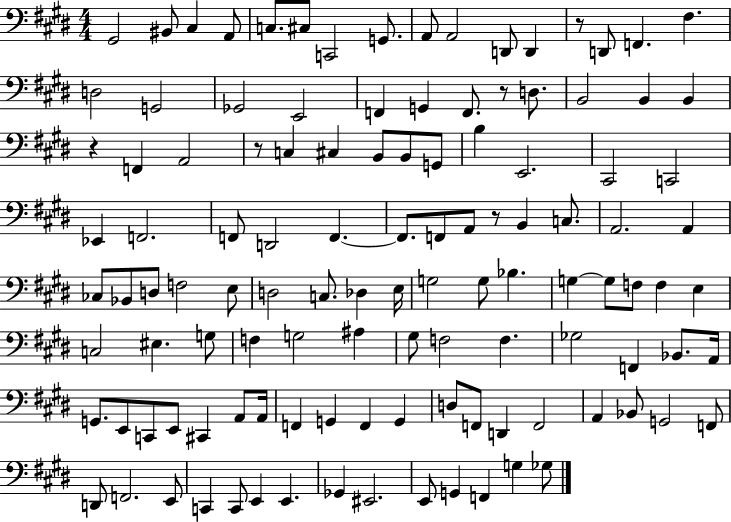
{
  \clef bass
  \numericTimeSignature
  \time 4/4
  \key e \major
  gis,2 bis,8 cis4 a,8 | c8. cis8 c,2 g,8. | a,8 a,2 d,8 d,4 | r8 d,8 f,4. fis4. | \break d2 g,2 | ges,2 e,2 | f,4 g,4 f,8. r8 d8. | b,2 b,4 b,4 | \break r4 f,4 a,2 | r8 c4 cis4 b,8 b,8 g,8 | b4 e,2. | cis,2 c,2 | \break ees,4 f,2. | f,8 d,2 f,4.~ | f,8. f,8 a,8 r8 b,4 c8. | a,2. a,4 | \break ces8 bes,8 d8 f2 e8 | d2 c8. des4 e16 | g2 g8 bes4. | g4~ g8 f8 f4 e4 | \break c2 eis4. g8 | f4 g2 ais4 | gis8 f2 f4. | ges2 f,4 bes,8. a,16 | \break g,8. e,8 c,8 e,8 cis,4 a,8 a,16 | f,4 g,4 f,4 g,4 | d8 f,8 d,4 f,2 | a,4 bes,8 g,2 f,8 | \break d,8 f,2. e,8 | c,4 c,8 e,4 e,4. | ges,4 eis,2. | e,8 g,4 f,4 g4 ges8 | \break \bar "|."
}